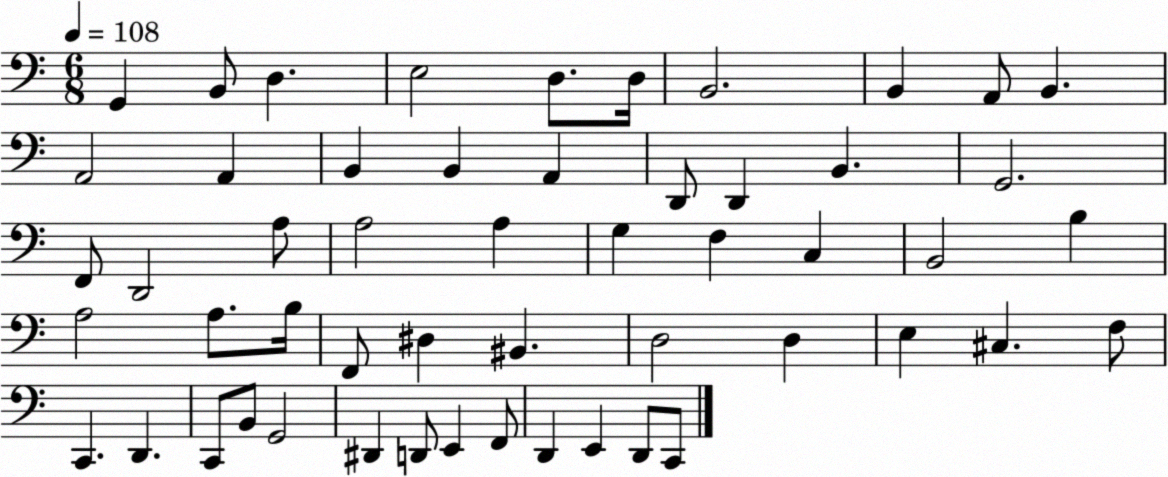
X:1
T:
M:6/8
L:1/8
Q:1/4=108
K:C clef=bass
G,,2 B,, D,3 | E,4 D,3/2 D,/2 | B,,6 | B,,2 A,, B,,3 |
A,,4 A,,2 | B,,2 B,,2 A,,2 | D,, D,,2 B,,3 | G,,6 |
F,, D,,4 A, | A,4 A,2 | G,2 F,2 C,2 | B,,4 B,2 |
A,4 A,3/2 B,/2 | F,, ^D,2 ^B,,3 | D,4 D,2 | E,2 ^C,3 F, |
C,,3 D,,3 | C,, B,, G,,4 | ^D,,2 =D,, E,,2 F,, | D,,2 E,,2 D,, C,, |]